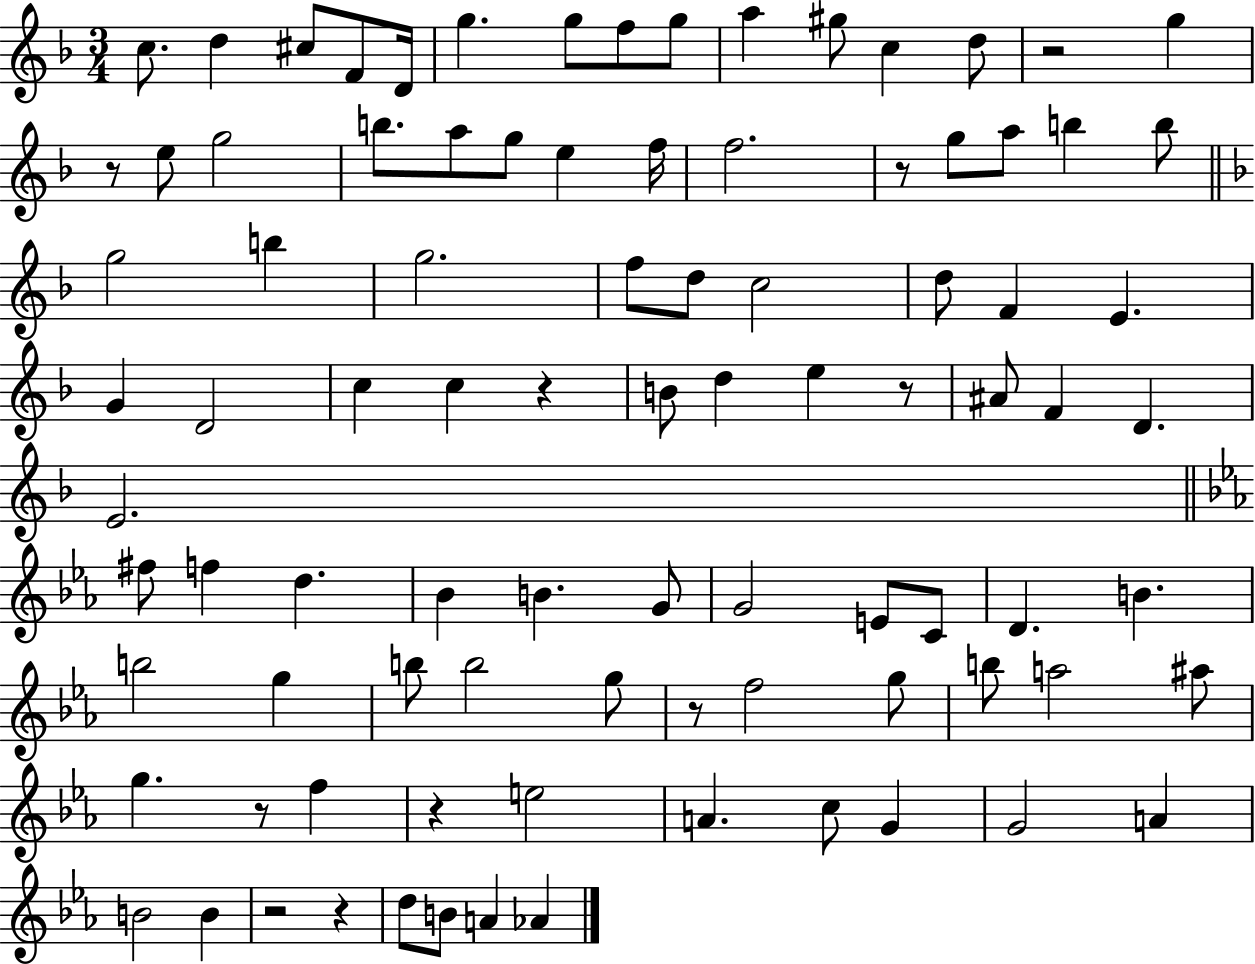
C5/e. D5/q C#5/e F4/e D4/s G5/q. G5/e F5/e G5/e A5/q G#5/e C5/q D5/e R/h G5/q R/e E5/e G5/h B5/e. A5/e G5/e E5/q F5/s F5/h. R/e G5/e A5/e B5/q B5/e G5/h B5/q G5/h. F5/e D5/e C5/h D5/e F4/q E4/q. G4/q D4/h C5/q C5/q R/q B4/e D5/q E5/q R/e A#4/e F4/q D4/q. E4/h. F#5/e F5/q D5/q. Bb4/q B4/q. G4/e G4/h E4/e C4/e D4/q. B4/q. B5/h G5/q B5/e B5/h G5/e R/e F5/h G5/e B5/e A5/h A#5/e G5/q. R/e F5/q R/q E5/h A4/q. C5/e G4/q G4/h A4/q B4/h B4/q R/h R/q D5/e B4/e A4/q Ab4/q